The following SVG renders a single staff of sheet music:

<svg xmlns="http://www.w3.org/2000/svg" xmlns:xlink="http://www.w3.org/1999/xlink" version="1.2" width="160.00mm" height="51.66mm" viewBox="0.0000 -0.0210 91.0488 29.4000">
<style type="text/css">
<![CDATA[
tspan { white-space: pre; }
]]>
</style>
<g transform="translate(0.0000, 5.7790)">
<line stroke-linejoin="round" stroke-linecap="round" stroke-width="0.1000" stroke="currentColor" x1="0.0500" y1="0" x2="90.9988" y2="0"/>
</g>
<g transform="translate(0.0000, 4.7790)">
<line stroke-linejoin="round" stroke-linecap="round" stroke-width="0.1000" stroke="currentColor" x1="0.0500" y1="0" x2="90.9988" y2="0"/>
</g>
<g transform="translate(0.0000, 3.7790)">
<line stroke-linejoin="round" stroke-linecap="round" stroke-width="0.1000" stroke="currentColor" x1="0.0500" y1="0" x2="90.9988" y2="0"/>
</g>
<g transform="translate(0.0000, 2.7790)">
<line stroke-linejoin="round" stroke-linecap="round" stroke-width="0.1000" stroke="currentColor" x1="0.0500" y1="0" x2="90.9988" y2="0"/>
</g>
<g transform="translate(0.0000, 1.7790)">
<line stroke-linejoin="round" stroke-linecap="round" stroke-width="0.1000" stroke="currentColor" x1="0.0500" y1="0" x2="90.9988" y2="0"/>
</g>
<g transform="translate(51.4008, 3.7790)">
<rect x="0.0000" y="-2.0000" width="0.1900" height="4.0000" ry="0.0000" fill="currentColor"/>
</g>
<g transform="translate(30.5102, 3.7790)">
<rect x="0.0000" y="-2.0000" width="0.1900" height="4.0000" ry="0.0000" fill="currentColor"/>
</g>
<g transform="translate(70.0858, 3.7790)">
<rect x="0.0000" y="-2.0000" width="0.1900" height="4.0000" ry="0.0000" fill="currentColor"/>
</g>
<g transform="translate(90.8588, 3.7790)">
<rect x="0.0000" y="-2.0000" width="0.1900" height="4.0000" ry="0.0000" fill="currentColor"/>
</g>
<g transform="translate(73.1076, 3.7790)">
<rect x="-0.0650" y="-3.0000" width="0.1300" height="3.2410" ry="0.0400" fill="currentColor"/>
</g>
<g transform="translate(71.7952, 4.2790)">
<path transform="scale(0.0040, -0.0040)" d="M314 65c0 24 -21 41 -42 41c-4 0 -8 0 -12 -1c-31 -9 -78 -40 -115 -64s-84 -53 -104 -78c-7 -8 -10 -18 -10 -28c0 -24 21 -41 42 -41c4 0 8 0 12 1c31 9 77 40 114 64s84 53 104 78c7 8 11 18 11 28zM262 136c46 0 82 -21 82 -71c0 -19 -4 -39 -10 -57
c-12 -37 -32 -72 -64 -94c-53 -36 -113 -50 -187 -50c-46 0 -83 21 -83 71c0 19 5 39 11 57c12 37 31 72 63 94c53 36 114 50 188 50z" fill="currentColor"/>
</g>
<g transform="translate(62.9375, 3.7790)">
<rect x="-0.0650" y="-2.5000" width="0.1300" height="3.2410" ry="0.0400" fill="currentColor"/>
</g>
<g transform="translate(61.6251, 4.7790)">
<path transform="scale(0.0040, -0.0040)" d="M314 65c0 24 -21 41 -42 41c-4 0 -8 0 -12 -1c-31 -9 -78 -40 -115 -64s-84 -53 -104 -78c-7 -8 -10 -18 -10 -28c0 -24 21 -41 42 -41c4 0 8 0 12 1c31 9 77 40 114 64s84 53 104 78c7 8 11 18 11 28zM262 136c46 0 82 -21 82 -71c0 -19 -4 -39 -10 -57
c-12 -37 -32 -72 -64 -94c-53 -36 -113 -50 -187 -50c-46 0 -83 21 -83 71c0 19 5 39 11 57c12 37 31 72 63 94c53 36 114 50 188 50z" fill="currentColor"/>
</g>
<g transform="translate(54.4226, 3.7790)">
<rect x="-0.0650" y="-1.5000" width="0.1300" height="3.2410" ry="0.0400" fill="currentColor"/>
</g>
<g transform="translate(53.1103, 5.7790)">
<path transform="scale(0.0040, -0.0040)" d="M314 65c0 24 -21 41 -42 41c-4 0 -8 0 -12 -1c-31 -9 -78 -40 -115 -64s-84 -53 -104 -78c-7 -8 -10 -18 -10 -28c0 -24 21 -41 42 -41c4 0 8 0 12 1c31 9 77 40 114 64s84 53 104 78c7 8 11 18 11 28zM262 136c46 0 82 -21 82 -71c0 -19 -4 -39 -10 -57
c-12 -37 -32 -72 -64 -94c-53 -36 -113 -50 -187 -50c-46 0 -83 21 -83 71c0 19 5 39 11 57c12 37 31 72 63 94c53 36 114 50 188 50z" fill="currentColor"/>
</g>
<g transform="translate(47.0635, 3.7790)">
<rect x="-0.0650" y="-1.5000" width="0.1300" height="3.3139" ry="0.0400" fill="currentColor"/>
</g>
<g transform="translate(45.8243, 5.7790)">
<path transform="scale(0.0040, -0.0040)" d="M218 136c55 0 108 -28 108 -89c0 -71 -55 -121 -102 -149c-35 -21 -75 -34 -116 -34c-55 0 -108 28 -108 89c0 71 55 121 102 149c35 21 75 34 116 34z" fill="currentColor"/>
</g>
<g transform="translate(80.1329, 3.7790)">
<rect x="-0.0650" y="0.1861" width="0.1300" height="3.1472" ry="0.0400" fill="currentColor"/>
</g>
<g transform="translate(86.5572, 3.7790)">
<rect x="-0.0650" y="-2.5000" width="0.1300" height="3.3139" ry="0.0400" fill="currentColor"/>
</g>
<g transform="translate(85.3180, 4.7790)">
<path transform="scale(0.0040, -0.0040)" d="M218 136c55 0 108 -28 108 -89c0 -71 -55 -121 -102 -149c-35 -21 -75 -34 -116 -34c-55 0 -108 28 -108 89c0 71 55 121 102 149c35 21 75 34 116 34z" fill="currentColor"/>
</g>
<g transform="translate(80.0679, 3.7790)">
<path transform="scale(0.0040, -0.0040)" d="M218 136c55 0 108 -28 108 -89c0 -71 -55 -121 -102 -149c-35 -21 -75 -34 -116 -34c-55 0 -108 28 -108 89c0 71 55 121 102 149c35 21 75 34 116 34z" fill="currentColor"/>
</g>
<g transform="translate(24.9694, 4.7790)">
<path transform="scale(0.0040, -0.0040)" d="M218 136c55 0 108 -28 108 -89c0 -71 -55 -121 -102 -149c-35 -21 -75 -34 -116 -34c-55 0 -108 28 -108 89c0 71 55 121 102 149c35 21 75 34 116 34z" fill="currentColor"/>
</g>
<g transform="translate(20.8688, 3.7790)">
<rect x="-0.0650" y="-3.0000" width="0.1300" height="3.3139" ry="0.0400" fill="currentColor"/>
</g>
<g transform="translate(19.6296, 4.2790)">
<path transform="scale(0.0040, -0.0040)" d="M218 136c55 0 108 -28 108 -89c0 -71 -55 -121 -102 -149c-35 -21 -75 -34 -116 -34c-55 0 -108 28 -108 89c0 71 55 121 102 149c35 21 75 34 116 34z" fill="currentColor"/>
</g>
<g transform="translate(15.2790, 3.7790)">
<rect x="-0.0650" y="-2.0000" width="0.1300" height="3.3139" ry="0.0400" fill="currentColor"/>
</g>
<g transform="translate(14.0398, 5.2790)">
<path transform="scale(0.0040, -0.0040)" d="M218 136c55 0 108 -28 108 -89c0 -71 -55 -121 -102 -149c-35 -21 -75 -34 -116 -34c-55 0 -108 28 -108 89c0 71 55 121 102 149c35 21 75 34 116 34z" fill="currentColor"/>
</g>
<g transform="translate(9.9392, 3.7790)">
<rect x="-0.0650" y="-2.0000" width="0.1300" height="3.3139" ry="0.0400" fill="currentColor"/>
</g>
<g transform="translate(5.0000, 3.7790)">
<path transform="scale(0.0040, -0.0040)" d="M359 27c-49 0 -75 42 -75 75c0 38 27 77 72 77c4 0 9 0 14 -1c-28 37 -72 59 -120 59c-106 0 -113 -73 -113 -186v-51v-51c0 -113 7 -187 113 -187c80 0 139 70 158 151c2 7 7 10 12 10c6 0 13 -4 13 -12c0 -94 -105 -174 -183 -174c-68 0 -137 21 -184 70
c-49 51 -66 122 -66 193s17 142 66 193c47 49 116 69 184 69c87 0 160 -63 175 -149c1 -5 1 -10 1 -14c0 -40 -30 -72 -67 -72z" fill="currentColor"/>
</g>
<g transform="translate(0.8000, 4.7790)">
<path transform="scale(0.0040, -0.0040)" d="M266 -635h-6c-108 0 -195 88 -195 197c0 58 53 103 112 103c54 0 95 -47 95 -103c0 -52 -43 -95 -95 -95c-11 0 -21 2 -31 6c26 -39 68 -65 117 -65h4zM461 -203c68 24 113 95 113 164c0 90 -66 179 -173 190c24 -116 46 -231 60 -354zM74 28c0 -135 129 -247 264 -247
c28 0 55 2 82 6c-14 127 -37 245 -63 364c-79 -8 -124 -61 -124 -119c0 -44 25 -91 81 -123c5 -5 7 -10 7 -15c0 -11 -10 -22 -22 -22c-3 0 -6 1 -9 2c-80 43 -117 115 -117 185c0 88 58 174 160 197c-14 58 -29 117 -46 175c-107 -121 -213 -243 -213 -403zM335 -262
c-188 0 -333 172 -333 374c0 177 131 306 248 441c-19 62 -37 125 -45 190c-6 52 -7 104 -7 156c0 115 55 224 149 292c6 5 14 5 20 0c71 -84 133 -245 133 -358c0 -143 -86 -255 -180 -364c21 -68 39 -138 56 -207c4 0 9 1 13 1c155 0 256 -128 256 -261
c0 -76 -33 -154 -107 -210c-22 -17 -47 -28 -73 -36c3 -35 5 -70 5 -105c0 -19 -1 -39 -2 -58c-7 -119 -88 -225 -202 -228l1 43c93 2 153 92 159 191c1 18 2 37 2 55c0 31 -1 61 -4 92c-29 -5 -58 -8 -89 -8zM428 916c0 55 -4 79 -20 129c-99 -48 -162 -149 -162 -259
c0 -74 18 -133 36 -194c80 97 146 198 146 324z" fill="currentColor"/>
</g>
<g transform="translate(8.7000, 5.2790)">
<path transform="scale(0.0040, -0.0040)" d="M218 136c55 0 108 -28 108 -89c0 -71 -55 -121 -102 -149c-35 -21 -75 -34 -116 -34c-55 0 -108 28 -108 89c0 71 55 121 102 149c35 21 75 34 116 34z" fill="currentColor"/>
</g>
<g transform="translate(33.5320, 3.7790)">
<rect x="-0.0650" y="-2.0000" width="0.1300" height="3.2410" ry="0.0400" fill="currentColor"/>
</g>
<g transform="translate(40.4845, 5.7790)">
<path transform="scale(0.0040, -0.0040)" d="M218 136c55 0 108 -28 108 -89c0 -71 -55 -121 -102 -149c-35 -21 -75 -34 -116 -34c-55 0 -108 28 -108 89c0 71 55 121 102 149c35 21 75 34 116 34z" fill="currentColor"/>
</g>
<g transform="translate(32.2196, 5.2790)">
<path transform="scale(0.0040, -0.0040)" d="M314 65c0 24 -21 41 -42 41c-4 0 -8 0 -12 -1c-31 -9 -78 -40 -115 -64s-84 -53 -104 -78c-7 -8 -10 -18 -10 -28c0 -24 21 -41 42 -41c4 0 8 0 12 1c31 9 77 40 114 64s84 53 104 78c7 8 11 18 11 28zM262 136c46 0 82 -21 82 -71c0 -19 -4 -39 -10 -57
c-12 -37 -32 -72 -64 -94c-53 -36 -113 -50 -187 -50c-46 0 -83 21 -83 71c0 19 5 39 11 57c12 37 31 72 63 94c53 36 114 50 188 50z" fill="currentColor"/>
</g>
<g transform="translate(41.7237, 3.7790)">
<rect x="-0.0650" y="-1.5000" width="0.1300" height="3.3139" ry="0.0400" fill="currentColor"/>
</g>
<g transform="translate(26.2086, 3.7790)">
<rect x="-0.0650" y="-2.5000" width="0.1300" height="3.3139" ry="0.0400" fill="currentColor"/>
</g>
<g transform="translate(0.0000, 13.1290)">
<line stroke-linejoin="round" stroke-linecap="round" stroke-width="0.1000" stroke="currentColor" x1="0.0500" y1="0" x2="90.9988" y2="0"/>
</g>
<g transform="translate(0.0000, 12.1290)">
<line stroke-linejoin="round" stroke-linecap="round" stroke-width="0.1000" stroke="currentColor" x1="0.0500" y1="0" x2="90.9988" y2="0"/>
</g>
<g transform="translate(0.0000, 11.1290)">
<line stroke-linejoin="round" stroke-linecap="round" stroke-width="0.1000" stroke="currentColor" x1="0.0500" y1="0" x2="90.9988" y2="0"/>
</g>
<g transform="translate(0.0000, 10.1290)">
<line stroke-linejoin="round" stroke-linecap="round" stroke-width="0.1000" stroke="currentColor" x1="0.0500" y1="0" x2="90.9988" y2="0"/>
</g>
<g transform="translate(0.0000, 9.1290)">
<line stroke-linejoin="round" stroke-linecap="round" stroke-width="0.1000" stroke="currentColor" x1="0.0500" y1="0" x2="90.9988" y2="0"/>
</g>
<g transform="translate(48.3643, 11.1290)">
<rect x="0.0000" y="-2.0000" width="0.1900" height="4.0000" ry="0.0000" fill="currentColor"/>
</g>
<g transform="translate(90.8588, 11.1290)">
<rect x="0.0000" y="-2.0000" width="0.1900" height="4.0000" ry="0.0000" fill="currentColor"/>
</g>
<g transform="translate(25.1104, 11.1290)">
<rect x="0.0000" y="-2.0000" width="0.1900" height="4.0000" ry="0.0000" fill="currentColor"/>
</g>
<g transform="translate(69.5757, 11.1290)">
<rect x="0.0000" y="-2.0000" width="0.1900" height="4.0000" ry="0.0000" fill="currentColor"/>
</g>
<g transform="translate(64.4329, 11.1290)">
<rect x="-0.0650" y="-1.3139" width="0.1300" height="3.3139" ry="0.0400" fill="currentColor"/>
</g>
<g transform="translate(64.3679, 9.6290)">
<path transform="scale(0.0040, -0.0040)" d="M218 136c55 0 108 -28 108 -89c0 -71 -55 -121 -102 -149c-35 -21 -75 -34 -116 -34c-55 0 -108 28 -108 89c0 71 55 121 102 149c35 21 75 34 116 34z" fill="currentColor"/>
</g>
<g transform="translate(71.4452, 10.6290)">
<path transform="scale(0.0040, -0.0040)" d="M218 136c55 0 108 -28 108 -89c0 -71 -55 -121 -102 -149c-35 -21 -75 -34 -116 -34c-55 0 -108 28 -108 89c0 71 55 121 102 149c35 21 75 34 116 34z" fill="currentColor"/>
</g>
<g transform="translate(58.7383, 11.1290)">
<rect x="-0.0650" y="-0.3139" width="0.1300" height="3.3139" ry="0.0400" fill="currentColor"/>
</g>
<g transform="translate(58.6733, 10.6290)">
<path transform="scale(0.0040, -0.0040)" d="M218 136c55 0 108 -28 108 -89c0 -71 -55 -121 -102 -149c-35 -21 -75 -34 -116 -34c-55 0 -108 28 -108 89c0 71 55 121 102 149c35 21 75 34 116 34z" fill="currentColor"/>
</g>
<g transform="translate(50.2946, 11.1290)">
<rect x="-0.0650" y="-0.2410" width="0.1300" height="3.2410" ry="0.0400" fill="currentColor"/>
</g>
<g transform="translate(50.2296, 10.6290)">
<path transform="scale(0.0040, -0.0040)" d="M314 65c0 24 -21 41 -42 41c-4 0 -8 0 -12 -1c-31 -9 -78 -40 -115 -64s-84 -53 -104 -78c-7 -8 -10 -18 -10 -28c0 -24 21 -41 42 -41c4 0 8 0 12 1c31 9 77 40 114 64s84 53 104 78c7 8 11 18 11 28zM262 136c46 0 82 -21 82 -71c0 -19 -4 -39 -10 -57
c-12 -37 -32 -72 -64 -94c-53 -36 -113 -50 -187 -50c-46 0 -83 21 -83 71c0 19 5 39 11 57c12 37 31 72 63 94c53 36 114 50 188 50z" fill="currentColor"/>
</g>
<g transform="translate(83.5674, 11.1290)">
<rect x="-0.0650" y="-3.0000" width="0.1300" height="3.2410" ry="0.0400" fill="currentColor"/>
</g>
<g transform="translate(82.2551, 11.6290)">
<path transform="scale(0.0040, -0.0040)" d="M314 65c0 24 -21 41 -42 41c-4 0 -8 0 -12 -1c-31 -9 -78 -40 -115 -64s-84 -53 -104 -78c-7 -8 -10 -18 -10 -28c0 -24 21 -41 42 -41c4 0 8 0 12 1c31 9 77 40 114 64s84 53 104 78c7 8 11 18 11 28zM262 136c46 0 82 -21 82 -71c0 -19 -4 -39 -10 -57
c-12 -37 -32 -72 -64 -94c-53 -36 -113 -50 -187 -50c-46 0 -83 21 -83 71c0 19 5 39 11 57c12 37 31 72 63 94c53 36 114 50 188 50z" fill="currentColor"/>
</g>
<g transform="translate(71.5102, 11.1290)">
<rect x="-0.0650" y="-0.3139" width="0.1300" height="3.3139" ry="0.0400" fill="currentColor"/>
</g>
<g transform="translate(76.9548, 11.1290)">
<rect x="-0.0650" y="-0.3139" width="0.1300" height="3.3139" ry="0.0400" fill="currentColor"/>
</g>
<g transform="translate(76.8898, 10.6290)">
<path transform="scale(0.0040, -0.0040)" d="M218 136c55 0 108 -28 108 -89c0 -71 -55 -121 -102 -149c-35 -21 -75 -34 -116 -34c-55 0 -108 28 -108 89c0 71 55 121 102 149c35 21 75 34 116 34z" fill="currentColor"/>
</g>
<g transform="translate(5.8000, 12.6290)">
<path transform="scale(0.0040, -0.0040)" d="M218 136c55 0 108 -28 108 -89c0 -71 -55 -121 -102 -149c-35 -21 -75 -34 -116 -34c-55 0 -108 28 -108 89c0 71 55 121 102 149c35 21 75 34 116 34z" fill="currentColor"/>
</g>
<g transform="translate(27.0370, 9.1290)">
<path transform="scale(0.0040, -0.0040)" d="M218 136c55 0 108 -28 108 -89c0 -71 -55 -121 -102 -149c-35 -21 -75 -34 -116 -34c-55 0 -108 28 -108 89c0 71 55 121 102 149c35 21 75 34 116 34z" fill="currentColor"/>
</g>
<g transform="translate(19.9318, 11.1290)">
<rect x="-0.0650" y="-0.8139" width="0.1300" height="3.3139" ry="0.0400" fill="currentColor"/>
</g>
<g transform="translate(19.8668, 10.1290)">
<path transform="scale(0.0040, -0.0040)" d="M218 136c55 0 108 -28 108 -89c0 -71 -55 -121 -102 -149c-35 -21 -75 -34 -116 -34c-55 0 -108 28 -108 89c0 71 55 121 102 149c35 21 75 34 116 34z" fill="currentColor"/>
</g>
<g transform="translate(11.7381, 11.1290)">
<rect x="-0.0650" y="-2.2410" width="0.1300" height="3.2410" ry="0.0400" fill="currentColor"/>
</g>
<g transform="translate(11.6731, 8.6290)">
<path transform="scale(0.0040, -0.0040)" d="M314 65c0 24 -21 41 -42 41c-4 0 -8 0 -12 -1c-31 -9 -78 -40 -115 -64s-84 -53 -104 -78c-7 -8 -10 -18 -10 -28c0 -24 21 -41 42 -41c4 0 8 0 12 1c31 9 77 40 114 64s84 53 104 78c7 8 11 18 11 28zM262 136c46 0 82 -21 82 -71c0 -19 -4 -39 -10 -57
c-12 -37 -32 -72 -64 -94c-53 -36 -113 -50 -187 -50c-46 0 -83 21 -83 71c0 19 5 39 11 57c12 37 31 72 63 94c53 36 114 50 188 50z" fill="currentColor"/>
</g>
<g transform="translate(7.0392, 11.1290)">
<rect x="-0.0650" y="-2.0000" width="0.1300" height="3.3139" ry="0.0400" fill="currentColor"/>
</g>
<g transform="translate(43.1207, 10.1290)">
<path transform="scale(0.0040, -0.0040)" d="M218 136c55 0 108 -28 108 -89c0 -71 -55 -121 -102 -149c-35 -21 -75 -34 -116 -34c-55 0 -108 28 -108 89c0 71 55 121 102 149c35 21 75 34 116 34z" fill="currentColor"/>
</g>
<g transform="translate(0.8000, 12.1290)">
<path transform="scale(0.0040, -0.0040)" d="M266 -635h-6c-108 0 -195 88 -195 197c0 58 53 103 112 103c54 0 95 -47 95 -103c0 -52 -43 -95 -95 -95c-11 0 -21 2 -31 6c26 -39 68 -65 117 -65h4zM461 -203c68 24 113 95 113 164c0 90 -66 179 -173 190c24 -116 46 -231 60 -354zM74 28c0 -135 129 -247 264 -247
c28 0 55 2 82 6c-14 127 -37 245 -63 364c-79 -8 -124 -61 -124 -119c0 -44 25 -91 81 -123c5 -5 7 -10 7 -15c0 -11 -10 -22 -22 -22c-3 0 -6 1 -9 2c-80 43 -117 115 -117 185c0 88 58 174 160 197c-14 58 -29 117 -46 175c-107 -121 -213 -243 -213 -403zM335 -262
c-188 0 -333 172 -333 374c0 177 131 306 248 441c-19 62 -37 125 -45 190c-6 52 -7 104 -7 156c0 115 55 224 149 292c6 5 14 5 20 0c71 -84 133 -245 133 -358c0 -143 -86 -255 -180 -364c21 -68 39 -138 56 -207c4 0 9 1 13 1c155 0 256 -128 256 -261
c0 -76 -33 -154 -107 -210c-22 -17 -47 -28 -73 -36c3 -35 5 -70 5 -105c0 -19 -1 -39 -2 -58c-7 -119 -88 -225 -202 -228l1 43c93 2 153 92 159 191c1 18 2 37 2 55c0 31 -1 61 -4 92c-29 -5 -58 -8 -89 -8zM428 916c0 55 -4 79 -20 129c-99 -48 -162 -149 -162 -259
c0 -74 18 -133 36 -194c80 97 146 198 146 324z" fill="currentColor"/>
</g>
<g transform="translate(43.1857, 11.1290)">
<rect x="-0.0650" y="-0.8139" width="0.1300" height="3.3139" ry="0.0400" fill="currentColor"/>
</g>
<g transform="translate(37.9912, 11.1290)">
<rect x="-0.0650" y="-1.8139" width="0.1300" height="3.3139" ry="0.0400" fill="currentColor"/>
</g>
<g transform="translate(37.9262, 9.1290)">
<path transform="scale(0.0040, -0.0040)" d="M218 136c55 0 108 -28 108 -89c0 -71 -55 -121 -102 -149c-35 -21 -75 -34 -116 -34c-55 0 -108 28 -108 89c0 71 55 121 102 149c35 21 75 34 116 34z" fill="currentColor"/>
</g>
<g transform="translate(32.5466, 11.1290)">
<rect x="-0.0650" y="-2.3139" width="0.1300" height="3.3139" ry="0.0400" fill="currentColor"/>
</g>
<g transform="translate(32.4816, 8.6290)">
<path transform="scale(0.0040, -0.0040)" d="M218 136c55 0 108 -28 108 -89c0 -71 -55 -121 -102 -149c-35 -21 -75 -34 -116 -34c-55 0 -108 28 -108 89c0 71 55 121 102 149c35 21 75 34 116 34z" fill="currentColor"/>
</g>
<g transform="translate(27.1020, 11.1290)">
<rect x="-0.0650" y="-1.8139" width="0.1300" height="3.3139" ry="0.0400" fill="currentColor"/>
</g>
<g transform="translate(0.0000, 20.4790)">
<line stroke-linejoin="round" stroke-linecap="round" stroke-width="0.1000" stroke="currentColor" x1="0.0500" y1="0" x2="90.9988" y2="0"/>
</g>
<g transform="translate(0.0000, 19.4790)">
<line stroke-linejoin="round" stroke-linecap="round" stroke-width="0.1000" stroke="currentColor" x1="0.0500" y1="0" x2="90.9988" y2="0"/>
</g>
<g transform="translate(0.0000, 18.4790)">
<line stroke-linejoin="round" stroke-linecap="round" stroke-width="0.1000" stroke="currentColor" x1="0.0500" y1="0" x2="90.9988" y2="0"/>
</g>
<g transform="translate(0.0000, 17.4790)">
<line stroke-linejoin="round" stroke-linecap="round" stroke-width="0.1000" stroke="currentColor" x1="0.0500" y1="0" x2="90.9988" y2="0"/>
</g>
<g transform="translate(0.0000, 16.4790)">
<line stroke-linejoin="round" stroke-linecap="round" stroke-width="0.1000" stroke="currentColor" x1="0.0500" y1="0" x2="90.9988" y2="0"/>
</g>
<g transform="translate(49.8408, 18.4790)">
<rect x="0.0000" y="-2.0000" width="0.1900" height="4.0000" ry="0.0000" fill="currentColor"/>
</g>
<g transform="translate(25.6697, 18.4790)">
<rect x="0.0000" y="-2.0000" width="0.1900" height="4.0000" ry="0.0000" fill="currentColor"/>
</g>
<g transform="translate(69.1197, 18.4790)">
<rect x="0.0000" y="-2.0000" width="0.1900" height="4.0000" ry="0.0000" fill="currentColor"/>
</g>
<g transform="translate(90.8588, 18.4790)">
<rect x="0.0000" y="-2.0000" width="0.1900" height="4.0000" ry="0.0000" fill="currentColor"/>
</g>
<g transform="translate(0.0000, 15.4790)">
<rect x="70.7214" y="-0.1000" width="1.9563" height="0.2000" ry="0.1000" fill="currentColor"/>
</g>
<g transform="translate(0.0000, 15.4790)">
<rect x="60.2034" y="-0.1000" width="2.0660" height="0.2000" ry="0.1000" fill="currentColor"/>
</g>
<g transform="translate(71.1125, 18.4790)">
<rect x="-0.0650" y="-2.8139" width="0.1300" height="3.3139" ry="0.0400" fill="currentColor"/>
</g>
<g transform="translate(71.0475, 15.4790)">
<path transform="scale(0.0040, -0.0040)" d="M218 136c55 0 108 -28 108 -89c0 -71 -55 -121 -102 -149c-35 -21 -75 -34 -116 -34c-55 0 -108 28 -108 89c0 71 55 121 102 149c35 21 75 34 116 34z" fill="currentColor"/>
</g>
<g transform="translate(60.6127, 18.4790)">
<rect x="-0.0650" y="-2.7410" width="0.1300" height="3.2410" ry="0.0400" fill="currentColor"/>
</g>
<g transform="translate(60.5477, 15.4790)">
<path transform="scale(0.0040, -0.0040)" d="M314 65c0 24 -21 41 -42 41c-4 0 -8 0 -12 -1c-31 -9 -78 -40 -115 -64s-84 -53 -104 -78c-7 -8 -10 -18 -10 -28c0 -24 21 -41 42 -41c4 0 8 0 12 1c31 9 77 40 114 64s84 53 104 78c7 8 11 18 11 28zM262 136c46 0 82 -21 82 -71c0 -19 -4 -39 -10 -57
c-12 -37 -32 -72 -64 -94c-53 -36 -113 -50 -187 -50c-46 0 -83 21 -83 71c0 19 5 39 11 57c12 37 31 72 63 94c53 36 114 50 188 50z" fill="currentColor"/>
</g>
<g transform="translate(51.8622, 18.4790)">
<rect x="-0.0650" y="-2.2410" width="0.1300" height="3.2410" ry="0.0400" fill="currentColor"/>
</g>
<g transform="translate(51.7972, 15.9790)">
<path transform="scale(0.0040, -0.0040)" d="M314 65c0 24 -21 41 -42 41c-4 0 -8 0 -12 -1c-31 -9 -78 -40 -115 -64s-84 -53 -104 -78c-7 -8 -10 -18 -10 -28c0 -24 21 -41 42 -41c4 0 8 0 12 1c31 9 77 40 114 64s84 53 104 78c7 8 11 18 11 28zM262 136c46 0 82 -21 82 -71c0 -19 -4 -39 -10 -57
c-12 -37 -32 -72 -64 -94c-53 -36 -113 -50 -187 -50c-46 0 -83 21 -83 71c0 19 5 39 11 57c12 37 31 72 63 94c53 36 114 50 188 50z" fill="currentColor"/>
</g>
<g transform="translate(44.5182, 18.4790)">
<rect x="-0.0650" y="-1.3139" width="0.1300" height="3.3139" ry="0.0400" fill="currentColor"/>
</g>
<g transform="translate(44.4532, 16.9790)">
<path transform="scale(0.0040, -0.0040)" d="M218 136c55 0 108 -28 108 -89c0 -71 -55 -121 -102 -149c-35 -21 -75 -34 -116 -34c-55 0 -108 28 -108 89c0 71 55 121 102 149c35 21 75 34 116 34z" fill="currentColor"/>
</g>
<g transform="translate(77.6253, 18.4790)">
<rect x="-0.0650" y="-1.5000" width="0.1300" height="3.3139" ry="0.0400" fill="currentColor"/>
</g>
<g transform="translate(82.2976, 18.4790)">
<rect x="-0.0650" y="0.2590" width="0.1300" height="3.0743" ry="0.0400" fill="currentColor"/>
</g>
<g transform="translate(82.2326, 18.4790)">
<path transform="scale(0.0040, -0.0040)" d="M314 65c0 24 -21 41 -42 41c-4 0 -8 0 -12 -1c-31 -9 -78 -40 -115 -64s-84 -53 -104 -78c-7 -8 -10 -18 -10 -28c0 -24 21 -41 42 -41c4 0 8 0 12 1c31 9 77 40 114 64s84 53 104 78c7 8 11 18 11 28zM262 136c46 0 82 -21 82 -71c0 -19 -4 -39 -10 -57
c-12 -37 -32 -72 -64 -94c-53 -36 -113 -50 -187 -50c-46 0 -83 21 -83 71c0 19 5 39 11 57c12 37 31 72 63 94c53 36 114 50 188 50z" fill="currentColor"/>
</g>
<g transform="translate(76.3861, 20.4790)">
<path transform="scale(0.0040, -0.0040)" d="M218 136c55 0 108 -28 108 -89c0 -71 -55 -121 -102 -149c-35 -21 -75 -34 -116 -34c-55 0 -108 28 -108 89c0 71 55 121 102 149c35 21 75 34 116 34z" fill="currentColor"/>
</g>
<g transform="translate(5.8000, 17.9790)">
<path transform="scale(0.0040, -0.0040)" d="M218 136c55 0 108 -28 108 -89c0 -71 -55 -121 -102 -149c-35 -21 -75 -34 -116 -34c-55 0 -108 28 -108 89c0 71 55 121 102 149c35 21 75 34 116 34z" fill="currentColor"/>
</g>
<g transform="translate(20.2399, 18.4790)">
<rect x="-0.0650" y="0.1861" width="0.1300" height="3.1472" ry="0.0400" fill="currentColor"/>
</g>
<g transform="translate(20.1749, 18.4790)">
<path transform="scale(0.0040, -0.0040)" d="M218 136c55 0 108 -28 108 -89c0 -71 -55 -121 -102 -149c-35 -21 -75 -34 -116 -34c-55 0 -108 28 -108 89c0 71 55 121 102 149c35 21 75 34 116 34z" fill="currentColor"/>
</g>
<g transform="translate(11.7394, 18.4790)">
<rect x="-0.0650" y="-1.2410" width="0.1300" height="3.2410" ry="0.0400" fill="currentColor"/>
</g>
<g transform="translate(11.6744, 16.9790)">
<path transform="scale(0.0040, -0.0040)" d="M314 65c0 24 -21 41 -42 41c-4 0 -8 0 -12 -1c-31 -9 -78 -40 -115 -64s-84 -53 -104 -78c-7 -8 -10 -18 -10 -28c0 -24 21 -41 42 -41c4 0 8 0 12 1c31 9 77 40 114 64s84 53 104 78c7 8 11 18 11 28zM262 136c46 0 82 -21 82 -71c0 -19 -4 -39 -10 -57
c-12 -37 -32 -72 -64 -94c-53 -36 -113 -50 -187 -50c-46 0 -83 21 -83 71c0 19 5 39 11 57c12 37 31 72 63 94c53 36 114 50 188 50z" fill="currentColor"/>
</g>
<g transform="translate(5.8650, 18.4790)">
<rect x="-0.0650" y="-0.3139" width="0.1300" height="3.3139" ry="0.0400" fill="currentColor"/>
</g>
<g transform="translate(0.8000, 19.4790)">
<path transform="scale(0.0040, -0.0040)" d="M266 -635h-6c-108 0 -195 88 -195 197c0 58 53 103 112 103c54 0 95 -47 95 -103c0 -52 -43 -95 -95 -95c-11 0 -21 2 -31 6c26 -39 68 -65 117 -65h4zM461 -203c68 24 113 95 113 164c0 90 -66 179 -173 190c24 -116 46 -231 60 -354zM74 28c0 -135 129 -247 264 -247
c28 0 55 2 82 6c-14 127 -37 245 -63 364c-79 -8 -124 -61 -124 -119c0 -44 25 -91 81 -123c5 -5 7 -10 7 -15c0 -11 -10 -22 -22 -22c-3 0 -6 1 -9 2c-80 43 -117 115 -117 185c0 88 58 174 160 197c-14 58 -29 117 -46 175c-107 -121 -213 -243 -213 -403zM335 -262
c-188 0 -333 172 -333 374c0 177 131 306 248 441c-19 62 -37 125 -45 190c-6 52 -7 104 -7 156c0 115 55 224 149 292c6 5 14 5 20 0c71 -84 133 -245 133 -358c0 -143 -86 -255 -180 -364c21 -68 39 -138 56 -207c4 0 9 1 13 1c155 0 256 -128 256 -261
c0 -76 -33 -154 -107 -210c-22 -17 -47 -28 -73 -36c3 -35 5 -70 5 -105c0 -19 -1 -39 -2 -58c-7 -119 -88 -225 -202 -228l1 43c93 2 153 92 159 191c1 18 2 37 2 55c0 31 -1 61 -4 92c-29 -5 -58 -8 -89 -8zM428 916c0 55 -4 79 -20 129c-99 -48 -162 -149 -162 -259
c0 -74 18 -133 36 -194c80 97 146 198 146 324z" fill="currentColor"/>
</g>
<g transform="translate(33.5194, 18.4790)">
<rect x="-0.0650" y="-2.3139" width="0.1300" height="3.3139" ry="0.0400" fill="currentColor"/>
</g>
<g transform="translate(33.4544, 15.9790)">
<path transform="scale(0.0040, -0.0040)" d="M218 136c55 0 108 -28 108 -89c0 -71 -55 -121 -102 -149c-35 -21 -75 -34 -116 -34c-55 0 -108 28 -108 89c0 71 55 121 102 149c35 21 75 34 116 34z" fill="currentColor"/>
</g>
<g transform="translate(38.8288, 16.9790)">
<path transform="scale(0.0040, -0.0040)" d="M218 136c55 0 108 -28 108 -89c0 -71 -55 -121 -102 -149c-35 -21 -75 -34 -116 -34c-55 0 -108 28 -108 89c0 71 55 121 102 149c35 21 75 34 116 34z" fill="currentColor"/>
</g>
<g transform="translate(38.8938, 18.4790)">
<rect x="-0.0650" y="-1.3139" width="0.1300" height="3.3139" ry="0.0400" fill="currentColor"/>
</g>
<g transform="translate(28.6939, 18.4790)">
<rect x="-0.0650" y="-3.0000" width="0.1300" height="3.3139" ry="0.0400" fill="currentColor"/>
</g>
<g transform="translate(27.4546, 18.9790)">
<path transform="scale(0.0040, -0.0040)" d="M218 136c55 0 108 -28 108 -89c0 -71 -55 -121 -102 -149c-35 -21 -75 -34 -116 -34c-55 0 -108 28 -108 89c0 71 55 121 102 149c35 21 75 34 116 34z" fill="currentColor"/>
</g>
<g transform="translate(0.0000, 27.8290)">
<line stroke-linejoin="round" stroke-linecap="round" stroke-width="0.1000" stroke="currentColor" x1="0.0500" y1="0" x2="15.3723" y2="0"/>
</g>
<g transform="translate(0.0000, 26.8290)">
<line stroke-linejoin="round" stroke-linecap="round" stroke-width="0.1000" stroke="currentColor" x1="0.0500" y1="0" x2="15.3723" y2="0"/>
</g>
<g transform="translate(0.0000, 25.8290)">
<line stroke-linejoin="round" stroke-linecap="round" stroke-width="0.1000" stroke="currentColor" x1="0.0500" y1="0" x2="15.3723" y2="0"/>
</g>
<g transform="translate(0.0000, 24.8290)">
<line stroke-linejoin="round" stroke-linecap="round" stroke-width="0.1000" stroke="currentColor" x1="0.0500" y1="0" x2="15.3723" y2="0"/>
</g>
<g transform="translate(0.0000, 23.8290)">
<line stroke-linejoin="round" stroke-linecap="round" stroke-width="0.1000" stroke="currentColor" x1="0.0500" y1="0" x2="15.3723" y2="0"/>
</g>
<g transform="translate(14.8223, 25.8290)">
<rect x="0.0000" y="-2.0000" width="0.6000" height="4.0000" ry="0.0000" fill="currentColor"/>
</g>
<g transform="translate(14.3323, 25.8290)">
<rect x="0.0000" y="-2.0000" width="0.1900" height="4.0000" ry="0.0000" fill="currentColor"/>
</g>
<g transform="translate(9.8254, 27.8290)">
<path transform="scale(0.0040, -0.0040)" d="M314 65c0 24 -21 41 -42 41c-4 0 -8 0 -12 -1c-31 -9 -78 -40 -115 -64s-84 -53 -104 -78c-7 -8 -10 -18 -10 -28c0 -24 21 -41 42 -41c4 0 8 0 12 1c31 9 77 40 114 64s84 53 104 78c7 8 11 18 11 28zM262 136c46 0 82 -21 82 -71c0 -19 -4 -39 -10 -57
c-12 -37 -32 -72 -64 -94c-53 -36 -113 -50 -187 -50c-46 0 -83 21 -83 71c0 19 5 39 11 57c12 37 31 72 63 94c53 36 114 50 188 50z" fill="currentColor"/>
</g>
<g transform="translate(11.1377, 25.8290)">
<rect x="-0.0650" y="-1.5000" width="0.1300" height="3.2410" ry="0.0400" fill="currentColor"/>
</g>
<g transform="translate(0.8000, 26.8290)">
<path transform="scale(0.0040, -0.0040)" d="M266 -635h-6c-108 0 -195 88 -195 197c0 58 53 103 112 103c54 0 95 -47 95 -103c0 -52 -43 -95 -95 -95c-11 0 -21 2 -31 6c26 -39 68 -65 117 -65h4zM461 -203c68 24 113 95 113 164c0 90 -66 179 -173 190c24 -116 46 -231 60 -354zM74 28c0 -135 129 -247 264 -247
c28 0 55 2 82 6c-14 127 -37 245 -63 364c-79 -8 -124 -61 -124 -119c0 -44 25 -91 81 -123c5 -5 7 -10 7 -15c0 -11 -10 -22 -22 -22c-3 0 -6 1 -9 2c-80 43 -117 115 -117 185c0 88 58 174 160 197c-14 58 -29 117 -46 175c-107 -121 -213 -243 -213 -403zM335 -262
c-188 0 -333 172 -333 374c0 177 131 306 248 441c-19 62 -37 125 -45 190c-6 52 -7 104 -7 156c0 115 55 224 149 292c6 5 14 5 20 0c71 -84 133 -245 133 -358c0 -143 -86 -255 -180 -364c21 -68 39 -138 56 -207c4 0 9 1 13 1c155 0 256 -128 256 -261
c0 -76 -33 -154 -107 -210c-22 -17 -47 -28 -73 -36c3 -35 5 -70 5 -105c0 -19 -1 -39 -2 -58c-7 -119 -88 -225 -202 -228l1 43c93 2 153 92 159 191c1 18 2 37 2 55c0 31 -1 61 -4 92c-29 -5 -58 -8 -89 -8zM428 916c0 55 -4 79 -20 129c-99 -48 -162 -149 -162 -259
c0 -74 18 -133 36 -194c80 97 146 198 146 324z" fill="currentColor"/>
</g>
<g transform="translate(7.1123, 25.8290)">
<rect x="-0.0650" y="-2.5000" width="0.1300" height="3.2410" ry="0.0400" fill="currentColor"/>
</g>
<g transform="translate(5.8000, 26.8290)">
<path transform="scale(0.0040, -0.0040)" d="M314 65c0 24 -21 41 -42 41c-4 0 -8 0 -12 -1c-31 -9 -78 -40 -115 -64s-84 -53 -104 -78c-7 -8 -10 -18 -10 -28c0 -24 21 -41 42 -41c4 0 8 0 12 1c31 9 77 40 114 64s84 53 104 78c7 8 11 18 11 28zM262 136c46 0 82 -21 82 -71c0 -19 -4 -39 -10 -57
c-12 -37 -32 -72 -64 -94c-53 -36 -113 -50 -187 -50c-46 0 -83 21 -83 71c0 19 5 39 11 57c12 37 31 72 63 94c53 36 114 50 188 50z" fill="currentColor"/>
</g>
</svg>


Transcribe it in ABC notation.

X:1
T:
M:C
L:1/8
K:C
F2 F2 A2 G2 | F4 E2 E2 | E4 G4 | A4 B2 G2 |
F2 g4 d2 | f2 g2 f2 d2 | c4 c2 e2 | c2 c2 A4 |
c2 e4 B2 | A2 g2 e2 e2 | g4 a4 | a2 E2 B4 |
G4 E4 |]